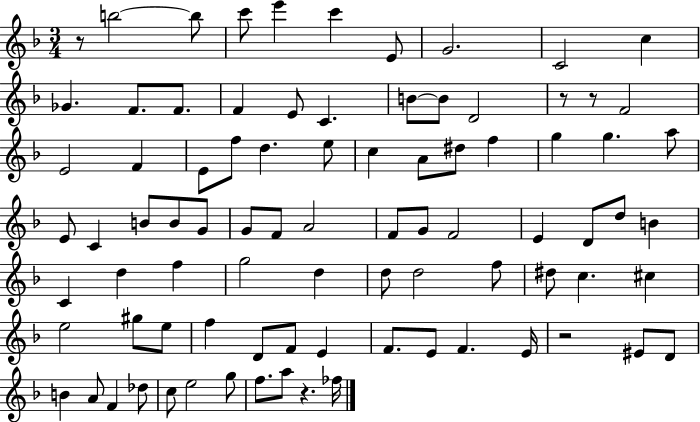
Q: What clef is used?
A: treble